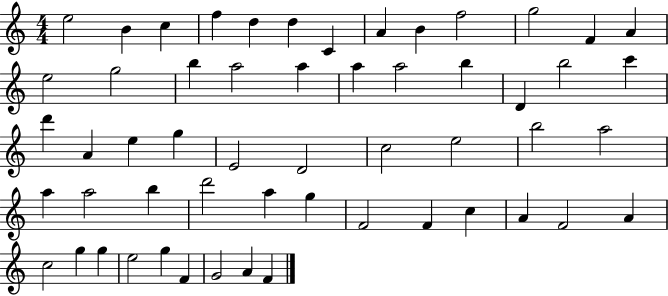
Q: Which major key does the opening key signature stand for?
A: C major